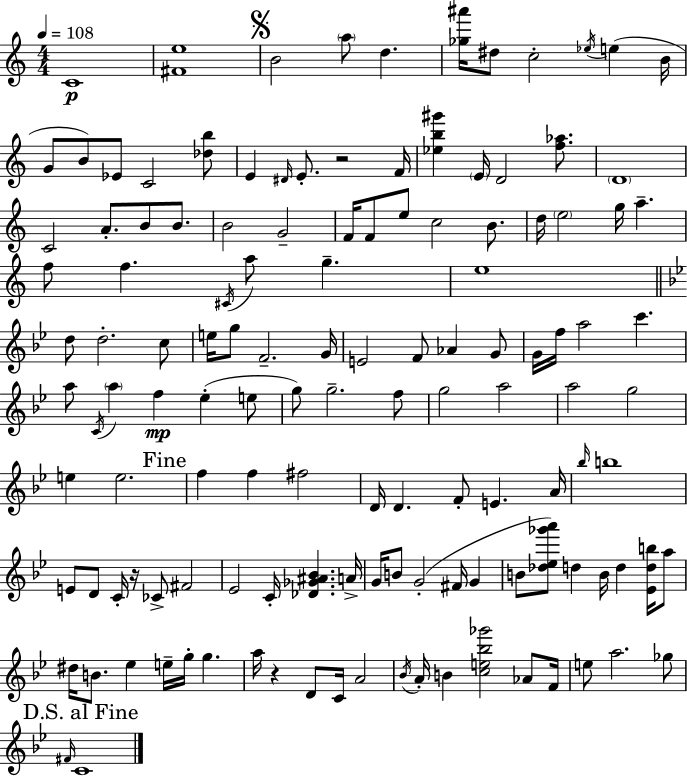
X:1
T:
M:4/4
L:1/8
Q:1/4=108
K:Am
!p!C8 | [^Fe]8 !segno!| B4 a d3 | [_g^a']/2 ^d .c4 {/_e/2} (=e2 B/2 |
G B) _E C4 [_db] | E2 {^D/2} .E3/2 z4 F/2 | [_eb^g']2 =E/2 D4 [f_a]3/2 | D8 |
C4 .A3/2 B B3/2 | B4 !tenuto!G4 | F/2 F e c4 B3/2 | d/2 e4 g/2 !tenuto!a3 |
f f3 {/^C/2} a !tenuto!g3 | e8 ||
K:Bb
d .d6 c | =e/2 g !tenuto!F6 G/2 | =E4 F _A2 G | G/2 f/2 a4 c'3 |
a {/C/2} a2 !mp!f2 (.e2 =e | g) !tenuto!g6 f | g4 a4 | a4 g4 |
=e2 =e6 "^Fine"| f2 f2 ^f4 | D/2 D3 .F =E3 A/2 | {b/2} =b8 |
=E D .C/2 z/2 !accent!_C ^F4 | E4 .C/2 [_D_G^AB]3 !accent!=A/2 | G/2 =B (.G4 ^F/2 G2 | =B [_de_g'a']) =d2 =B/2 =d2 [E=d=b]/2 a |
^d/2 =B3/2 e2 !tenuto!=e/2 .g/2 g3 | a/2 z2 D C/2 A4 | {/B/2} .A/2 =B2 [c=e_b_g']4 _A F/2 | =e a6 _g |
{^F/2} C8 "^D.S. al Fine"|]